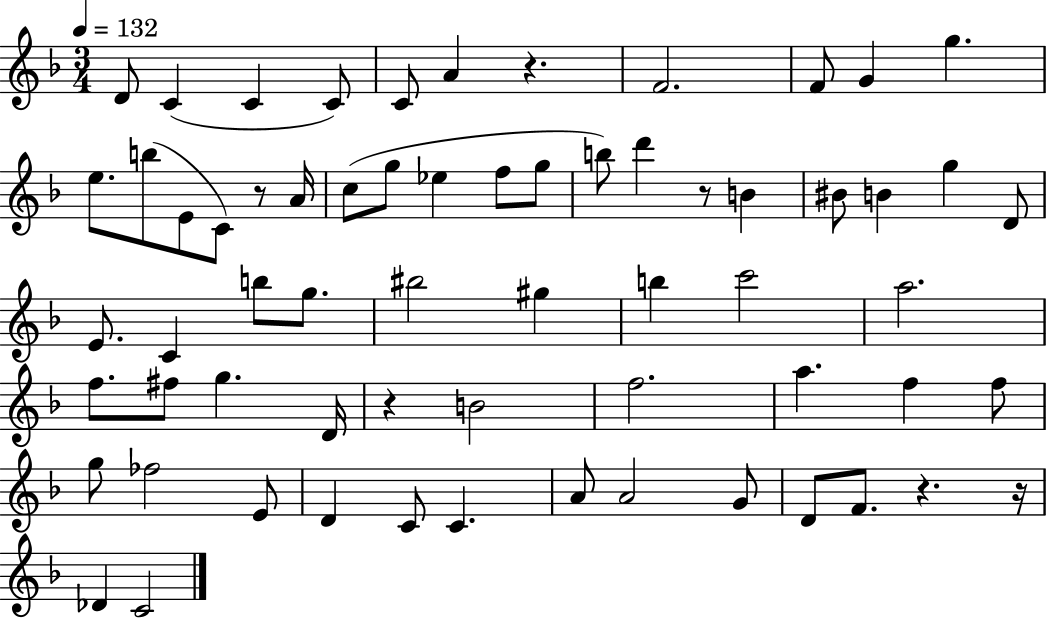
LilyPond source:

{
  \clef treble
  \numericTimeSignature
  \time 3/4
  \key f \major
  \tempo 4 = 132
  d'8 c'4( c'4 c'8) | c'8 a'4 r4. | f'2. | f'8 g'4 g''4. | \break e''8. b''8( e'8 c'8) r8 a'16 | c''8( g''8 ees''4 f''8 g''8 | b''8) d'''4 r8 b'4 | bis'8 b'4 g''4 d'8 | \break e'8. c'4 b''8 g''8. | bis''2 gis''4 | b''4 c'''2 | a''2. | \break f''8. fis''8 g''4. d'16 | r4 b'2 | f''2. | a''4. f''4 f''8 | \break g''8 fes''2 e'8 | d'4 c'8 c'4. | a'8 a'2 g'8 | d'8 f'8. r4. r16 | \break des'4 c'2 | \bar "|."
}